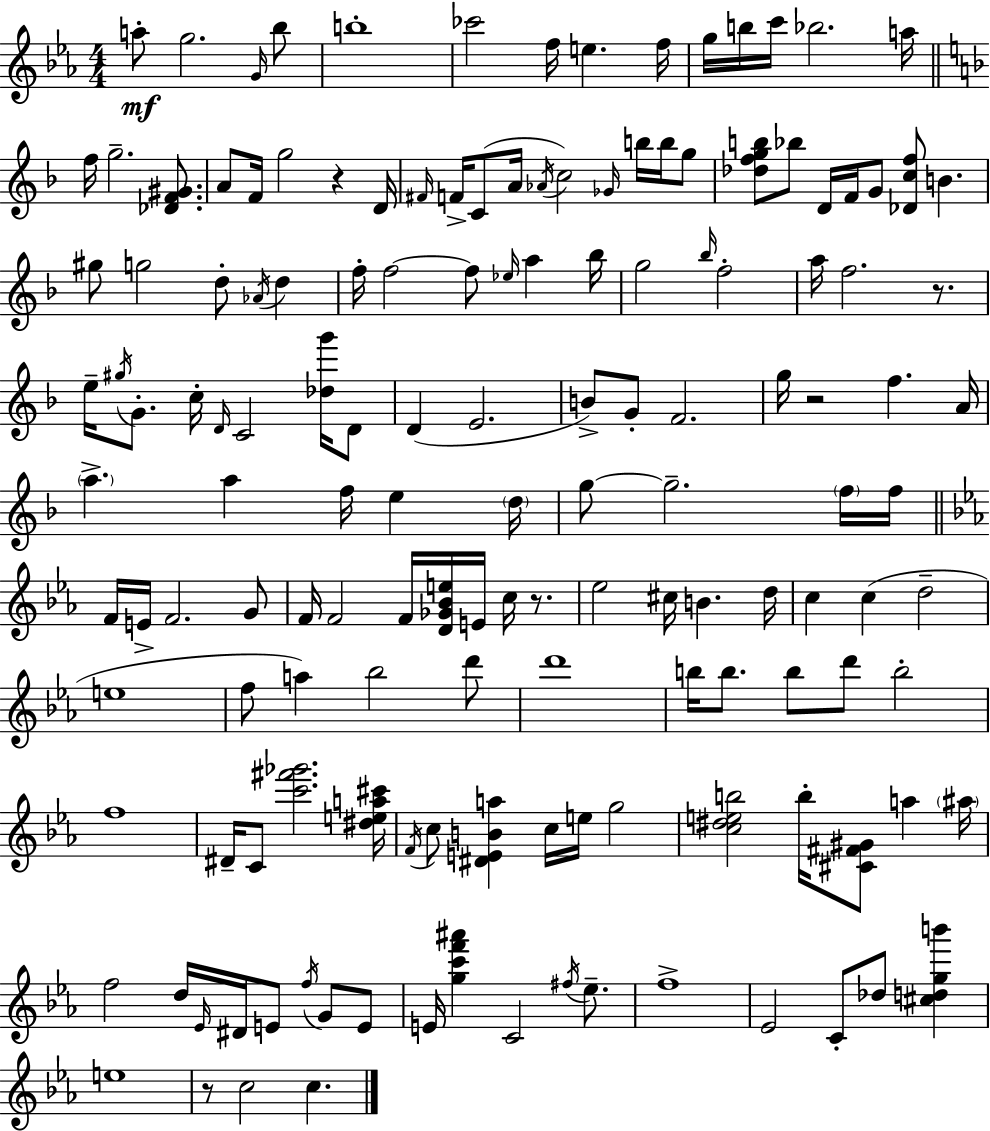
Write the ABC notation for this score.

X:1
T:
M:4/4
L:1/8
K:Eb
!mf!.=a g6 {G/2} b | .=b8 | _c'4 f/2 =e3 f/2 | g/2 =b/2 c'/2 _b6 =a/2 ||
K:Dm
f/2 !tenuto!g6 [_DF^G]3/2 | A F/2 g4 z2 D/2 | {^F/2} !accent!=F/2 (C A/2 {/_A/2} c4) {_G/2} =b/2 =b/2 =g | [_dfg=b] _b =D/2 F/2 G [_Dcf] =B3 |
^g =g4 .d {/_A/2} d2 | .f/2 f4- f {_e/2} a2 b/2 | g4 {b/2} .f4 | a/2 f6 z3/2 |
!tenuto!e/2 {/^g/2} .=G3/2 .c/2 {D/2} C4 [_d=g']/2 =D | (D2 E6 | !accent!=B) .G F6 | g/2 z4 f3 A/2 |
!accent!a3 a2 f/2 e2 d/2 | g- !tenuto!g6 f/2 f/2 ||
K:Eb
F/2 !accent!=E/2 F6 G | F/2 F4 F/2 [D_GB=e]/2 =E/2 c/2 z3/2 | e4 ^c/2 =B3 d/2 | c2 (c2 !tenuto!d4 |
=e8 | f =a2) b4 d' | d'8 | =b/2 =b3/2 =b d' .=b4 |
f8 | !tenuto!^D/2 C [c'^f'_g']6 [^d=e=a^c']/2 | {/F/2} c [^D=E=B=a]2 c/2 =e/2 g4 | [c^d=e=b]4 .=b/2 [^C^F^G] =a2 ^a/2 |
f4 d/2 {E/2} ^D/2 =E {/f/2} G =E | =E/2 [gc'f'^a']2 C4 {/^f/2} !tenuto!_e3/2 | !accent!f8 | E4 .C _d [^c=dg=b']2 |
=e8 | z c4 c3 |]